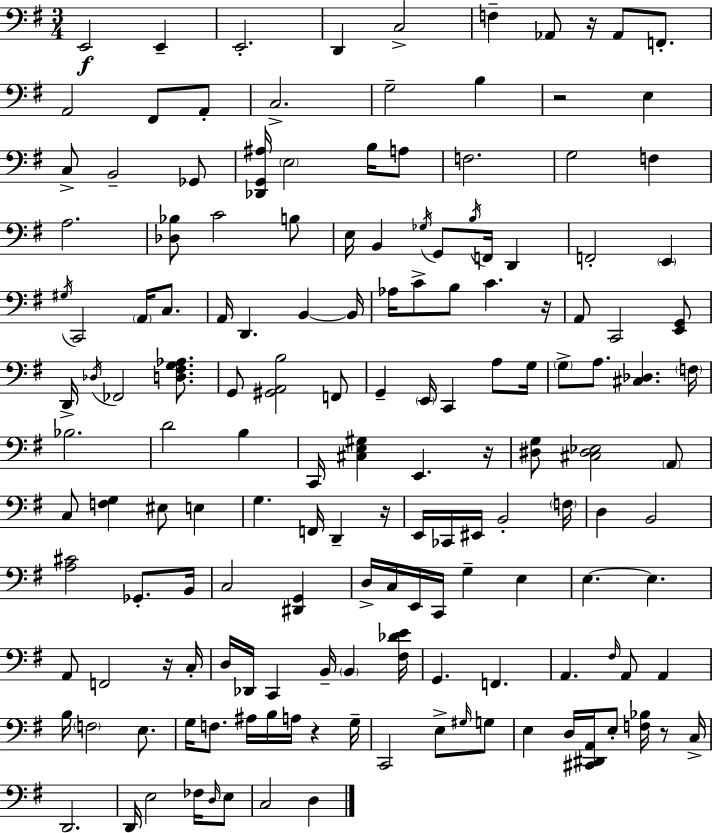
X:1
T:
M:3/4
L:1/8
K:G clef=bass
!f!E,,4 !tenuto!E,,2 | .E,,6 | D,,2 !accent!C,4 | !tenuto!=F,2 _A,, z/2 _A,, .=F,,3/2 |
A,,4 F,, .A,, | !accent!C,6 | !tenuto!G,4 B,2 | z4 E,2 |
!accent!C, !tenuto!B,,4 _G,, | [_D,,G,,^A,]/2 E,4 B,/2 =A, | =F,6 | G,4 =F,2 |
A,6 | [_D,_B,] C4 =B, | E,/2 B,,2 {/_G,/2} =G,, {/B,/2} =F,,/2 D,,2 | .=F,,4 E,,2 |
{/^G,/2} C,,4 A,,/2 C,3/2 | A,,/2 D,,3 B,,2- B,,/2 | _A,/2 !accent!C B, C3 z/2 | A,, C,,4 [E,,G,,] |
!accent!D,,/2 {/_D,/2} _F,,4 [=D,^F,G,_A,]3/2 | G,, [^G,,A,,B,]4 =F,, | !tenuto!G,,2 E,,/2 C,,2 A, G,/2 | !accent!G, A,3/2 [^C,_D,]3 =F,/2 |
_B,6 | D4 B,2 | C,,/2 [^C,E,^G,]2 E,,3 z/2 | [^D,G,] [^C,^D,_E,]4 A,, |
C, [=F,G,]2 ^E, =E,2 | G,3 =F,,/2 !tenuto!D,,2 z/2 | E,,/2 _C,,/2 ^E,,/2 .B,,4 =F,/2 | D,2 B,,4 |
[A,^C]4 ._G,,3/2 B,,/2 | C,4 [^D,,G,,]2 | !accent!D,/2 C,/2 E,,/2 C,,/2 !tenuto!G,2 E,2 | E,3- E,3 |
A,, =F,,4 z/2 .C,/2 | D,/2 _D,,/2 C,,2 !tenuto!B,,/2 B,,2 [F,_DE]/2 | G,,3 =F,,3 | A,,3 {F,/2} A,, A,,2 |
B,/2 =F,4 E,3/2 | G,/2 =F,3/2 ^A,/2 B,/2 =A,/2 z2 !tenuto!G,/2 | C,,4 !accent!E, {^G,/2} =G, | E,2 D,/2 [^C,,^D,,A,,]/2 .E, [=F,_B,]/2 z !accent!=C,/2 |
D,,6 | D,,/2 E,4 _F,/2 {D,/2} E, | C,4 D,2 |]